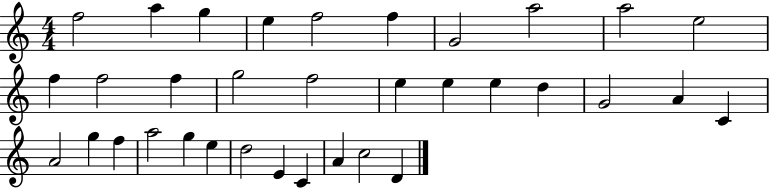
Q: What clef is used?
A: treble